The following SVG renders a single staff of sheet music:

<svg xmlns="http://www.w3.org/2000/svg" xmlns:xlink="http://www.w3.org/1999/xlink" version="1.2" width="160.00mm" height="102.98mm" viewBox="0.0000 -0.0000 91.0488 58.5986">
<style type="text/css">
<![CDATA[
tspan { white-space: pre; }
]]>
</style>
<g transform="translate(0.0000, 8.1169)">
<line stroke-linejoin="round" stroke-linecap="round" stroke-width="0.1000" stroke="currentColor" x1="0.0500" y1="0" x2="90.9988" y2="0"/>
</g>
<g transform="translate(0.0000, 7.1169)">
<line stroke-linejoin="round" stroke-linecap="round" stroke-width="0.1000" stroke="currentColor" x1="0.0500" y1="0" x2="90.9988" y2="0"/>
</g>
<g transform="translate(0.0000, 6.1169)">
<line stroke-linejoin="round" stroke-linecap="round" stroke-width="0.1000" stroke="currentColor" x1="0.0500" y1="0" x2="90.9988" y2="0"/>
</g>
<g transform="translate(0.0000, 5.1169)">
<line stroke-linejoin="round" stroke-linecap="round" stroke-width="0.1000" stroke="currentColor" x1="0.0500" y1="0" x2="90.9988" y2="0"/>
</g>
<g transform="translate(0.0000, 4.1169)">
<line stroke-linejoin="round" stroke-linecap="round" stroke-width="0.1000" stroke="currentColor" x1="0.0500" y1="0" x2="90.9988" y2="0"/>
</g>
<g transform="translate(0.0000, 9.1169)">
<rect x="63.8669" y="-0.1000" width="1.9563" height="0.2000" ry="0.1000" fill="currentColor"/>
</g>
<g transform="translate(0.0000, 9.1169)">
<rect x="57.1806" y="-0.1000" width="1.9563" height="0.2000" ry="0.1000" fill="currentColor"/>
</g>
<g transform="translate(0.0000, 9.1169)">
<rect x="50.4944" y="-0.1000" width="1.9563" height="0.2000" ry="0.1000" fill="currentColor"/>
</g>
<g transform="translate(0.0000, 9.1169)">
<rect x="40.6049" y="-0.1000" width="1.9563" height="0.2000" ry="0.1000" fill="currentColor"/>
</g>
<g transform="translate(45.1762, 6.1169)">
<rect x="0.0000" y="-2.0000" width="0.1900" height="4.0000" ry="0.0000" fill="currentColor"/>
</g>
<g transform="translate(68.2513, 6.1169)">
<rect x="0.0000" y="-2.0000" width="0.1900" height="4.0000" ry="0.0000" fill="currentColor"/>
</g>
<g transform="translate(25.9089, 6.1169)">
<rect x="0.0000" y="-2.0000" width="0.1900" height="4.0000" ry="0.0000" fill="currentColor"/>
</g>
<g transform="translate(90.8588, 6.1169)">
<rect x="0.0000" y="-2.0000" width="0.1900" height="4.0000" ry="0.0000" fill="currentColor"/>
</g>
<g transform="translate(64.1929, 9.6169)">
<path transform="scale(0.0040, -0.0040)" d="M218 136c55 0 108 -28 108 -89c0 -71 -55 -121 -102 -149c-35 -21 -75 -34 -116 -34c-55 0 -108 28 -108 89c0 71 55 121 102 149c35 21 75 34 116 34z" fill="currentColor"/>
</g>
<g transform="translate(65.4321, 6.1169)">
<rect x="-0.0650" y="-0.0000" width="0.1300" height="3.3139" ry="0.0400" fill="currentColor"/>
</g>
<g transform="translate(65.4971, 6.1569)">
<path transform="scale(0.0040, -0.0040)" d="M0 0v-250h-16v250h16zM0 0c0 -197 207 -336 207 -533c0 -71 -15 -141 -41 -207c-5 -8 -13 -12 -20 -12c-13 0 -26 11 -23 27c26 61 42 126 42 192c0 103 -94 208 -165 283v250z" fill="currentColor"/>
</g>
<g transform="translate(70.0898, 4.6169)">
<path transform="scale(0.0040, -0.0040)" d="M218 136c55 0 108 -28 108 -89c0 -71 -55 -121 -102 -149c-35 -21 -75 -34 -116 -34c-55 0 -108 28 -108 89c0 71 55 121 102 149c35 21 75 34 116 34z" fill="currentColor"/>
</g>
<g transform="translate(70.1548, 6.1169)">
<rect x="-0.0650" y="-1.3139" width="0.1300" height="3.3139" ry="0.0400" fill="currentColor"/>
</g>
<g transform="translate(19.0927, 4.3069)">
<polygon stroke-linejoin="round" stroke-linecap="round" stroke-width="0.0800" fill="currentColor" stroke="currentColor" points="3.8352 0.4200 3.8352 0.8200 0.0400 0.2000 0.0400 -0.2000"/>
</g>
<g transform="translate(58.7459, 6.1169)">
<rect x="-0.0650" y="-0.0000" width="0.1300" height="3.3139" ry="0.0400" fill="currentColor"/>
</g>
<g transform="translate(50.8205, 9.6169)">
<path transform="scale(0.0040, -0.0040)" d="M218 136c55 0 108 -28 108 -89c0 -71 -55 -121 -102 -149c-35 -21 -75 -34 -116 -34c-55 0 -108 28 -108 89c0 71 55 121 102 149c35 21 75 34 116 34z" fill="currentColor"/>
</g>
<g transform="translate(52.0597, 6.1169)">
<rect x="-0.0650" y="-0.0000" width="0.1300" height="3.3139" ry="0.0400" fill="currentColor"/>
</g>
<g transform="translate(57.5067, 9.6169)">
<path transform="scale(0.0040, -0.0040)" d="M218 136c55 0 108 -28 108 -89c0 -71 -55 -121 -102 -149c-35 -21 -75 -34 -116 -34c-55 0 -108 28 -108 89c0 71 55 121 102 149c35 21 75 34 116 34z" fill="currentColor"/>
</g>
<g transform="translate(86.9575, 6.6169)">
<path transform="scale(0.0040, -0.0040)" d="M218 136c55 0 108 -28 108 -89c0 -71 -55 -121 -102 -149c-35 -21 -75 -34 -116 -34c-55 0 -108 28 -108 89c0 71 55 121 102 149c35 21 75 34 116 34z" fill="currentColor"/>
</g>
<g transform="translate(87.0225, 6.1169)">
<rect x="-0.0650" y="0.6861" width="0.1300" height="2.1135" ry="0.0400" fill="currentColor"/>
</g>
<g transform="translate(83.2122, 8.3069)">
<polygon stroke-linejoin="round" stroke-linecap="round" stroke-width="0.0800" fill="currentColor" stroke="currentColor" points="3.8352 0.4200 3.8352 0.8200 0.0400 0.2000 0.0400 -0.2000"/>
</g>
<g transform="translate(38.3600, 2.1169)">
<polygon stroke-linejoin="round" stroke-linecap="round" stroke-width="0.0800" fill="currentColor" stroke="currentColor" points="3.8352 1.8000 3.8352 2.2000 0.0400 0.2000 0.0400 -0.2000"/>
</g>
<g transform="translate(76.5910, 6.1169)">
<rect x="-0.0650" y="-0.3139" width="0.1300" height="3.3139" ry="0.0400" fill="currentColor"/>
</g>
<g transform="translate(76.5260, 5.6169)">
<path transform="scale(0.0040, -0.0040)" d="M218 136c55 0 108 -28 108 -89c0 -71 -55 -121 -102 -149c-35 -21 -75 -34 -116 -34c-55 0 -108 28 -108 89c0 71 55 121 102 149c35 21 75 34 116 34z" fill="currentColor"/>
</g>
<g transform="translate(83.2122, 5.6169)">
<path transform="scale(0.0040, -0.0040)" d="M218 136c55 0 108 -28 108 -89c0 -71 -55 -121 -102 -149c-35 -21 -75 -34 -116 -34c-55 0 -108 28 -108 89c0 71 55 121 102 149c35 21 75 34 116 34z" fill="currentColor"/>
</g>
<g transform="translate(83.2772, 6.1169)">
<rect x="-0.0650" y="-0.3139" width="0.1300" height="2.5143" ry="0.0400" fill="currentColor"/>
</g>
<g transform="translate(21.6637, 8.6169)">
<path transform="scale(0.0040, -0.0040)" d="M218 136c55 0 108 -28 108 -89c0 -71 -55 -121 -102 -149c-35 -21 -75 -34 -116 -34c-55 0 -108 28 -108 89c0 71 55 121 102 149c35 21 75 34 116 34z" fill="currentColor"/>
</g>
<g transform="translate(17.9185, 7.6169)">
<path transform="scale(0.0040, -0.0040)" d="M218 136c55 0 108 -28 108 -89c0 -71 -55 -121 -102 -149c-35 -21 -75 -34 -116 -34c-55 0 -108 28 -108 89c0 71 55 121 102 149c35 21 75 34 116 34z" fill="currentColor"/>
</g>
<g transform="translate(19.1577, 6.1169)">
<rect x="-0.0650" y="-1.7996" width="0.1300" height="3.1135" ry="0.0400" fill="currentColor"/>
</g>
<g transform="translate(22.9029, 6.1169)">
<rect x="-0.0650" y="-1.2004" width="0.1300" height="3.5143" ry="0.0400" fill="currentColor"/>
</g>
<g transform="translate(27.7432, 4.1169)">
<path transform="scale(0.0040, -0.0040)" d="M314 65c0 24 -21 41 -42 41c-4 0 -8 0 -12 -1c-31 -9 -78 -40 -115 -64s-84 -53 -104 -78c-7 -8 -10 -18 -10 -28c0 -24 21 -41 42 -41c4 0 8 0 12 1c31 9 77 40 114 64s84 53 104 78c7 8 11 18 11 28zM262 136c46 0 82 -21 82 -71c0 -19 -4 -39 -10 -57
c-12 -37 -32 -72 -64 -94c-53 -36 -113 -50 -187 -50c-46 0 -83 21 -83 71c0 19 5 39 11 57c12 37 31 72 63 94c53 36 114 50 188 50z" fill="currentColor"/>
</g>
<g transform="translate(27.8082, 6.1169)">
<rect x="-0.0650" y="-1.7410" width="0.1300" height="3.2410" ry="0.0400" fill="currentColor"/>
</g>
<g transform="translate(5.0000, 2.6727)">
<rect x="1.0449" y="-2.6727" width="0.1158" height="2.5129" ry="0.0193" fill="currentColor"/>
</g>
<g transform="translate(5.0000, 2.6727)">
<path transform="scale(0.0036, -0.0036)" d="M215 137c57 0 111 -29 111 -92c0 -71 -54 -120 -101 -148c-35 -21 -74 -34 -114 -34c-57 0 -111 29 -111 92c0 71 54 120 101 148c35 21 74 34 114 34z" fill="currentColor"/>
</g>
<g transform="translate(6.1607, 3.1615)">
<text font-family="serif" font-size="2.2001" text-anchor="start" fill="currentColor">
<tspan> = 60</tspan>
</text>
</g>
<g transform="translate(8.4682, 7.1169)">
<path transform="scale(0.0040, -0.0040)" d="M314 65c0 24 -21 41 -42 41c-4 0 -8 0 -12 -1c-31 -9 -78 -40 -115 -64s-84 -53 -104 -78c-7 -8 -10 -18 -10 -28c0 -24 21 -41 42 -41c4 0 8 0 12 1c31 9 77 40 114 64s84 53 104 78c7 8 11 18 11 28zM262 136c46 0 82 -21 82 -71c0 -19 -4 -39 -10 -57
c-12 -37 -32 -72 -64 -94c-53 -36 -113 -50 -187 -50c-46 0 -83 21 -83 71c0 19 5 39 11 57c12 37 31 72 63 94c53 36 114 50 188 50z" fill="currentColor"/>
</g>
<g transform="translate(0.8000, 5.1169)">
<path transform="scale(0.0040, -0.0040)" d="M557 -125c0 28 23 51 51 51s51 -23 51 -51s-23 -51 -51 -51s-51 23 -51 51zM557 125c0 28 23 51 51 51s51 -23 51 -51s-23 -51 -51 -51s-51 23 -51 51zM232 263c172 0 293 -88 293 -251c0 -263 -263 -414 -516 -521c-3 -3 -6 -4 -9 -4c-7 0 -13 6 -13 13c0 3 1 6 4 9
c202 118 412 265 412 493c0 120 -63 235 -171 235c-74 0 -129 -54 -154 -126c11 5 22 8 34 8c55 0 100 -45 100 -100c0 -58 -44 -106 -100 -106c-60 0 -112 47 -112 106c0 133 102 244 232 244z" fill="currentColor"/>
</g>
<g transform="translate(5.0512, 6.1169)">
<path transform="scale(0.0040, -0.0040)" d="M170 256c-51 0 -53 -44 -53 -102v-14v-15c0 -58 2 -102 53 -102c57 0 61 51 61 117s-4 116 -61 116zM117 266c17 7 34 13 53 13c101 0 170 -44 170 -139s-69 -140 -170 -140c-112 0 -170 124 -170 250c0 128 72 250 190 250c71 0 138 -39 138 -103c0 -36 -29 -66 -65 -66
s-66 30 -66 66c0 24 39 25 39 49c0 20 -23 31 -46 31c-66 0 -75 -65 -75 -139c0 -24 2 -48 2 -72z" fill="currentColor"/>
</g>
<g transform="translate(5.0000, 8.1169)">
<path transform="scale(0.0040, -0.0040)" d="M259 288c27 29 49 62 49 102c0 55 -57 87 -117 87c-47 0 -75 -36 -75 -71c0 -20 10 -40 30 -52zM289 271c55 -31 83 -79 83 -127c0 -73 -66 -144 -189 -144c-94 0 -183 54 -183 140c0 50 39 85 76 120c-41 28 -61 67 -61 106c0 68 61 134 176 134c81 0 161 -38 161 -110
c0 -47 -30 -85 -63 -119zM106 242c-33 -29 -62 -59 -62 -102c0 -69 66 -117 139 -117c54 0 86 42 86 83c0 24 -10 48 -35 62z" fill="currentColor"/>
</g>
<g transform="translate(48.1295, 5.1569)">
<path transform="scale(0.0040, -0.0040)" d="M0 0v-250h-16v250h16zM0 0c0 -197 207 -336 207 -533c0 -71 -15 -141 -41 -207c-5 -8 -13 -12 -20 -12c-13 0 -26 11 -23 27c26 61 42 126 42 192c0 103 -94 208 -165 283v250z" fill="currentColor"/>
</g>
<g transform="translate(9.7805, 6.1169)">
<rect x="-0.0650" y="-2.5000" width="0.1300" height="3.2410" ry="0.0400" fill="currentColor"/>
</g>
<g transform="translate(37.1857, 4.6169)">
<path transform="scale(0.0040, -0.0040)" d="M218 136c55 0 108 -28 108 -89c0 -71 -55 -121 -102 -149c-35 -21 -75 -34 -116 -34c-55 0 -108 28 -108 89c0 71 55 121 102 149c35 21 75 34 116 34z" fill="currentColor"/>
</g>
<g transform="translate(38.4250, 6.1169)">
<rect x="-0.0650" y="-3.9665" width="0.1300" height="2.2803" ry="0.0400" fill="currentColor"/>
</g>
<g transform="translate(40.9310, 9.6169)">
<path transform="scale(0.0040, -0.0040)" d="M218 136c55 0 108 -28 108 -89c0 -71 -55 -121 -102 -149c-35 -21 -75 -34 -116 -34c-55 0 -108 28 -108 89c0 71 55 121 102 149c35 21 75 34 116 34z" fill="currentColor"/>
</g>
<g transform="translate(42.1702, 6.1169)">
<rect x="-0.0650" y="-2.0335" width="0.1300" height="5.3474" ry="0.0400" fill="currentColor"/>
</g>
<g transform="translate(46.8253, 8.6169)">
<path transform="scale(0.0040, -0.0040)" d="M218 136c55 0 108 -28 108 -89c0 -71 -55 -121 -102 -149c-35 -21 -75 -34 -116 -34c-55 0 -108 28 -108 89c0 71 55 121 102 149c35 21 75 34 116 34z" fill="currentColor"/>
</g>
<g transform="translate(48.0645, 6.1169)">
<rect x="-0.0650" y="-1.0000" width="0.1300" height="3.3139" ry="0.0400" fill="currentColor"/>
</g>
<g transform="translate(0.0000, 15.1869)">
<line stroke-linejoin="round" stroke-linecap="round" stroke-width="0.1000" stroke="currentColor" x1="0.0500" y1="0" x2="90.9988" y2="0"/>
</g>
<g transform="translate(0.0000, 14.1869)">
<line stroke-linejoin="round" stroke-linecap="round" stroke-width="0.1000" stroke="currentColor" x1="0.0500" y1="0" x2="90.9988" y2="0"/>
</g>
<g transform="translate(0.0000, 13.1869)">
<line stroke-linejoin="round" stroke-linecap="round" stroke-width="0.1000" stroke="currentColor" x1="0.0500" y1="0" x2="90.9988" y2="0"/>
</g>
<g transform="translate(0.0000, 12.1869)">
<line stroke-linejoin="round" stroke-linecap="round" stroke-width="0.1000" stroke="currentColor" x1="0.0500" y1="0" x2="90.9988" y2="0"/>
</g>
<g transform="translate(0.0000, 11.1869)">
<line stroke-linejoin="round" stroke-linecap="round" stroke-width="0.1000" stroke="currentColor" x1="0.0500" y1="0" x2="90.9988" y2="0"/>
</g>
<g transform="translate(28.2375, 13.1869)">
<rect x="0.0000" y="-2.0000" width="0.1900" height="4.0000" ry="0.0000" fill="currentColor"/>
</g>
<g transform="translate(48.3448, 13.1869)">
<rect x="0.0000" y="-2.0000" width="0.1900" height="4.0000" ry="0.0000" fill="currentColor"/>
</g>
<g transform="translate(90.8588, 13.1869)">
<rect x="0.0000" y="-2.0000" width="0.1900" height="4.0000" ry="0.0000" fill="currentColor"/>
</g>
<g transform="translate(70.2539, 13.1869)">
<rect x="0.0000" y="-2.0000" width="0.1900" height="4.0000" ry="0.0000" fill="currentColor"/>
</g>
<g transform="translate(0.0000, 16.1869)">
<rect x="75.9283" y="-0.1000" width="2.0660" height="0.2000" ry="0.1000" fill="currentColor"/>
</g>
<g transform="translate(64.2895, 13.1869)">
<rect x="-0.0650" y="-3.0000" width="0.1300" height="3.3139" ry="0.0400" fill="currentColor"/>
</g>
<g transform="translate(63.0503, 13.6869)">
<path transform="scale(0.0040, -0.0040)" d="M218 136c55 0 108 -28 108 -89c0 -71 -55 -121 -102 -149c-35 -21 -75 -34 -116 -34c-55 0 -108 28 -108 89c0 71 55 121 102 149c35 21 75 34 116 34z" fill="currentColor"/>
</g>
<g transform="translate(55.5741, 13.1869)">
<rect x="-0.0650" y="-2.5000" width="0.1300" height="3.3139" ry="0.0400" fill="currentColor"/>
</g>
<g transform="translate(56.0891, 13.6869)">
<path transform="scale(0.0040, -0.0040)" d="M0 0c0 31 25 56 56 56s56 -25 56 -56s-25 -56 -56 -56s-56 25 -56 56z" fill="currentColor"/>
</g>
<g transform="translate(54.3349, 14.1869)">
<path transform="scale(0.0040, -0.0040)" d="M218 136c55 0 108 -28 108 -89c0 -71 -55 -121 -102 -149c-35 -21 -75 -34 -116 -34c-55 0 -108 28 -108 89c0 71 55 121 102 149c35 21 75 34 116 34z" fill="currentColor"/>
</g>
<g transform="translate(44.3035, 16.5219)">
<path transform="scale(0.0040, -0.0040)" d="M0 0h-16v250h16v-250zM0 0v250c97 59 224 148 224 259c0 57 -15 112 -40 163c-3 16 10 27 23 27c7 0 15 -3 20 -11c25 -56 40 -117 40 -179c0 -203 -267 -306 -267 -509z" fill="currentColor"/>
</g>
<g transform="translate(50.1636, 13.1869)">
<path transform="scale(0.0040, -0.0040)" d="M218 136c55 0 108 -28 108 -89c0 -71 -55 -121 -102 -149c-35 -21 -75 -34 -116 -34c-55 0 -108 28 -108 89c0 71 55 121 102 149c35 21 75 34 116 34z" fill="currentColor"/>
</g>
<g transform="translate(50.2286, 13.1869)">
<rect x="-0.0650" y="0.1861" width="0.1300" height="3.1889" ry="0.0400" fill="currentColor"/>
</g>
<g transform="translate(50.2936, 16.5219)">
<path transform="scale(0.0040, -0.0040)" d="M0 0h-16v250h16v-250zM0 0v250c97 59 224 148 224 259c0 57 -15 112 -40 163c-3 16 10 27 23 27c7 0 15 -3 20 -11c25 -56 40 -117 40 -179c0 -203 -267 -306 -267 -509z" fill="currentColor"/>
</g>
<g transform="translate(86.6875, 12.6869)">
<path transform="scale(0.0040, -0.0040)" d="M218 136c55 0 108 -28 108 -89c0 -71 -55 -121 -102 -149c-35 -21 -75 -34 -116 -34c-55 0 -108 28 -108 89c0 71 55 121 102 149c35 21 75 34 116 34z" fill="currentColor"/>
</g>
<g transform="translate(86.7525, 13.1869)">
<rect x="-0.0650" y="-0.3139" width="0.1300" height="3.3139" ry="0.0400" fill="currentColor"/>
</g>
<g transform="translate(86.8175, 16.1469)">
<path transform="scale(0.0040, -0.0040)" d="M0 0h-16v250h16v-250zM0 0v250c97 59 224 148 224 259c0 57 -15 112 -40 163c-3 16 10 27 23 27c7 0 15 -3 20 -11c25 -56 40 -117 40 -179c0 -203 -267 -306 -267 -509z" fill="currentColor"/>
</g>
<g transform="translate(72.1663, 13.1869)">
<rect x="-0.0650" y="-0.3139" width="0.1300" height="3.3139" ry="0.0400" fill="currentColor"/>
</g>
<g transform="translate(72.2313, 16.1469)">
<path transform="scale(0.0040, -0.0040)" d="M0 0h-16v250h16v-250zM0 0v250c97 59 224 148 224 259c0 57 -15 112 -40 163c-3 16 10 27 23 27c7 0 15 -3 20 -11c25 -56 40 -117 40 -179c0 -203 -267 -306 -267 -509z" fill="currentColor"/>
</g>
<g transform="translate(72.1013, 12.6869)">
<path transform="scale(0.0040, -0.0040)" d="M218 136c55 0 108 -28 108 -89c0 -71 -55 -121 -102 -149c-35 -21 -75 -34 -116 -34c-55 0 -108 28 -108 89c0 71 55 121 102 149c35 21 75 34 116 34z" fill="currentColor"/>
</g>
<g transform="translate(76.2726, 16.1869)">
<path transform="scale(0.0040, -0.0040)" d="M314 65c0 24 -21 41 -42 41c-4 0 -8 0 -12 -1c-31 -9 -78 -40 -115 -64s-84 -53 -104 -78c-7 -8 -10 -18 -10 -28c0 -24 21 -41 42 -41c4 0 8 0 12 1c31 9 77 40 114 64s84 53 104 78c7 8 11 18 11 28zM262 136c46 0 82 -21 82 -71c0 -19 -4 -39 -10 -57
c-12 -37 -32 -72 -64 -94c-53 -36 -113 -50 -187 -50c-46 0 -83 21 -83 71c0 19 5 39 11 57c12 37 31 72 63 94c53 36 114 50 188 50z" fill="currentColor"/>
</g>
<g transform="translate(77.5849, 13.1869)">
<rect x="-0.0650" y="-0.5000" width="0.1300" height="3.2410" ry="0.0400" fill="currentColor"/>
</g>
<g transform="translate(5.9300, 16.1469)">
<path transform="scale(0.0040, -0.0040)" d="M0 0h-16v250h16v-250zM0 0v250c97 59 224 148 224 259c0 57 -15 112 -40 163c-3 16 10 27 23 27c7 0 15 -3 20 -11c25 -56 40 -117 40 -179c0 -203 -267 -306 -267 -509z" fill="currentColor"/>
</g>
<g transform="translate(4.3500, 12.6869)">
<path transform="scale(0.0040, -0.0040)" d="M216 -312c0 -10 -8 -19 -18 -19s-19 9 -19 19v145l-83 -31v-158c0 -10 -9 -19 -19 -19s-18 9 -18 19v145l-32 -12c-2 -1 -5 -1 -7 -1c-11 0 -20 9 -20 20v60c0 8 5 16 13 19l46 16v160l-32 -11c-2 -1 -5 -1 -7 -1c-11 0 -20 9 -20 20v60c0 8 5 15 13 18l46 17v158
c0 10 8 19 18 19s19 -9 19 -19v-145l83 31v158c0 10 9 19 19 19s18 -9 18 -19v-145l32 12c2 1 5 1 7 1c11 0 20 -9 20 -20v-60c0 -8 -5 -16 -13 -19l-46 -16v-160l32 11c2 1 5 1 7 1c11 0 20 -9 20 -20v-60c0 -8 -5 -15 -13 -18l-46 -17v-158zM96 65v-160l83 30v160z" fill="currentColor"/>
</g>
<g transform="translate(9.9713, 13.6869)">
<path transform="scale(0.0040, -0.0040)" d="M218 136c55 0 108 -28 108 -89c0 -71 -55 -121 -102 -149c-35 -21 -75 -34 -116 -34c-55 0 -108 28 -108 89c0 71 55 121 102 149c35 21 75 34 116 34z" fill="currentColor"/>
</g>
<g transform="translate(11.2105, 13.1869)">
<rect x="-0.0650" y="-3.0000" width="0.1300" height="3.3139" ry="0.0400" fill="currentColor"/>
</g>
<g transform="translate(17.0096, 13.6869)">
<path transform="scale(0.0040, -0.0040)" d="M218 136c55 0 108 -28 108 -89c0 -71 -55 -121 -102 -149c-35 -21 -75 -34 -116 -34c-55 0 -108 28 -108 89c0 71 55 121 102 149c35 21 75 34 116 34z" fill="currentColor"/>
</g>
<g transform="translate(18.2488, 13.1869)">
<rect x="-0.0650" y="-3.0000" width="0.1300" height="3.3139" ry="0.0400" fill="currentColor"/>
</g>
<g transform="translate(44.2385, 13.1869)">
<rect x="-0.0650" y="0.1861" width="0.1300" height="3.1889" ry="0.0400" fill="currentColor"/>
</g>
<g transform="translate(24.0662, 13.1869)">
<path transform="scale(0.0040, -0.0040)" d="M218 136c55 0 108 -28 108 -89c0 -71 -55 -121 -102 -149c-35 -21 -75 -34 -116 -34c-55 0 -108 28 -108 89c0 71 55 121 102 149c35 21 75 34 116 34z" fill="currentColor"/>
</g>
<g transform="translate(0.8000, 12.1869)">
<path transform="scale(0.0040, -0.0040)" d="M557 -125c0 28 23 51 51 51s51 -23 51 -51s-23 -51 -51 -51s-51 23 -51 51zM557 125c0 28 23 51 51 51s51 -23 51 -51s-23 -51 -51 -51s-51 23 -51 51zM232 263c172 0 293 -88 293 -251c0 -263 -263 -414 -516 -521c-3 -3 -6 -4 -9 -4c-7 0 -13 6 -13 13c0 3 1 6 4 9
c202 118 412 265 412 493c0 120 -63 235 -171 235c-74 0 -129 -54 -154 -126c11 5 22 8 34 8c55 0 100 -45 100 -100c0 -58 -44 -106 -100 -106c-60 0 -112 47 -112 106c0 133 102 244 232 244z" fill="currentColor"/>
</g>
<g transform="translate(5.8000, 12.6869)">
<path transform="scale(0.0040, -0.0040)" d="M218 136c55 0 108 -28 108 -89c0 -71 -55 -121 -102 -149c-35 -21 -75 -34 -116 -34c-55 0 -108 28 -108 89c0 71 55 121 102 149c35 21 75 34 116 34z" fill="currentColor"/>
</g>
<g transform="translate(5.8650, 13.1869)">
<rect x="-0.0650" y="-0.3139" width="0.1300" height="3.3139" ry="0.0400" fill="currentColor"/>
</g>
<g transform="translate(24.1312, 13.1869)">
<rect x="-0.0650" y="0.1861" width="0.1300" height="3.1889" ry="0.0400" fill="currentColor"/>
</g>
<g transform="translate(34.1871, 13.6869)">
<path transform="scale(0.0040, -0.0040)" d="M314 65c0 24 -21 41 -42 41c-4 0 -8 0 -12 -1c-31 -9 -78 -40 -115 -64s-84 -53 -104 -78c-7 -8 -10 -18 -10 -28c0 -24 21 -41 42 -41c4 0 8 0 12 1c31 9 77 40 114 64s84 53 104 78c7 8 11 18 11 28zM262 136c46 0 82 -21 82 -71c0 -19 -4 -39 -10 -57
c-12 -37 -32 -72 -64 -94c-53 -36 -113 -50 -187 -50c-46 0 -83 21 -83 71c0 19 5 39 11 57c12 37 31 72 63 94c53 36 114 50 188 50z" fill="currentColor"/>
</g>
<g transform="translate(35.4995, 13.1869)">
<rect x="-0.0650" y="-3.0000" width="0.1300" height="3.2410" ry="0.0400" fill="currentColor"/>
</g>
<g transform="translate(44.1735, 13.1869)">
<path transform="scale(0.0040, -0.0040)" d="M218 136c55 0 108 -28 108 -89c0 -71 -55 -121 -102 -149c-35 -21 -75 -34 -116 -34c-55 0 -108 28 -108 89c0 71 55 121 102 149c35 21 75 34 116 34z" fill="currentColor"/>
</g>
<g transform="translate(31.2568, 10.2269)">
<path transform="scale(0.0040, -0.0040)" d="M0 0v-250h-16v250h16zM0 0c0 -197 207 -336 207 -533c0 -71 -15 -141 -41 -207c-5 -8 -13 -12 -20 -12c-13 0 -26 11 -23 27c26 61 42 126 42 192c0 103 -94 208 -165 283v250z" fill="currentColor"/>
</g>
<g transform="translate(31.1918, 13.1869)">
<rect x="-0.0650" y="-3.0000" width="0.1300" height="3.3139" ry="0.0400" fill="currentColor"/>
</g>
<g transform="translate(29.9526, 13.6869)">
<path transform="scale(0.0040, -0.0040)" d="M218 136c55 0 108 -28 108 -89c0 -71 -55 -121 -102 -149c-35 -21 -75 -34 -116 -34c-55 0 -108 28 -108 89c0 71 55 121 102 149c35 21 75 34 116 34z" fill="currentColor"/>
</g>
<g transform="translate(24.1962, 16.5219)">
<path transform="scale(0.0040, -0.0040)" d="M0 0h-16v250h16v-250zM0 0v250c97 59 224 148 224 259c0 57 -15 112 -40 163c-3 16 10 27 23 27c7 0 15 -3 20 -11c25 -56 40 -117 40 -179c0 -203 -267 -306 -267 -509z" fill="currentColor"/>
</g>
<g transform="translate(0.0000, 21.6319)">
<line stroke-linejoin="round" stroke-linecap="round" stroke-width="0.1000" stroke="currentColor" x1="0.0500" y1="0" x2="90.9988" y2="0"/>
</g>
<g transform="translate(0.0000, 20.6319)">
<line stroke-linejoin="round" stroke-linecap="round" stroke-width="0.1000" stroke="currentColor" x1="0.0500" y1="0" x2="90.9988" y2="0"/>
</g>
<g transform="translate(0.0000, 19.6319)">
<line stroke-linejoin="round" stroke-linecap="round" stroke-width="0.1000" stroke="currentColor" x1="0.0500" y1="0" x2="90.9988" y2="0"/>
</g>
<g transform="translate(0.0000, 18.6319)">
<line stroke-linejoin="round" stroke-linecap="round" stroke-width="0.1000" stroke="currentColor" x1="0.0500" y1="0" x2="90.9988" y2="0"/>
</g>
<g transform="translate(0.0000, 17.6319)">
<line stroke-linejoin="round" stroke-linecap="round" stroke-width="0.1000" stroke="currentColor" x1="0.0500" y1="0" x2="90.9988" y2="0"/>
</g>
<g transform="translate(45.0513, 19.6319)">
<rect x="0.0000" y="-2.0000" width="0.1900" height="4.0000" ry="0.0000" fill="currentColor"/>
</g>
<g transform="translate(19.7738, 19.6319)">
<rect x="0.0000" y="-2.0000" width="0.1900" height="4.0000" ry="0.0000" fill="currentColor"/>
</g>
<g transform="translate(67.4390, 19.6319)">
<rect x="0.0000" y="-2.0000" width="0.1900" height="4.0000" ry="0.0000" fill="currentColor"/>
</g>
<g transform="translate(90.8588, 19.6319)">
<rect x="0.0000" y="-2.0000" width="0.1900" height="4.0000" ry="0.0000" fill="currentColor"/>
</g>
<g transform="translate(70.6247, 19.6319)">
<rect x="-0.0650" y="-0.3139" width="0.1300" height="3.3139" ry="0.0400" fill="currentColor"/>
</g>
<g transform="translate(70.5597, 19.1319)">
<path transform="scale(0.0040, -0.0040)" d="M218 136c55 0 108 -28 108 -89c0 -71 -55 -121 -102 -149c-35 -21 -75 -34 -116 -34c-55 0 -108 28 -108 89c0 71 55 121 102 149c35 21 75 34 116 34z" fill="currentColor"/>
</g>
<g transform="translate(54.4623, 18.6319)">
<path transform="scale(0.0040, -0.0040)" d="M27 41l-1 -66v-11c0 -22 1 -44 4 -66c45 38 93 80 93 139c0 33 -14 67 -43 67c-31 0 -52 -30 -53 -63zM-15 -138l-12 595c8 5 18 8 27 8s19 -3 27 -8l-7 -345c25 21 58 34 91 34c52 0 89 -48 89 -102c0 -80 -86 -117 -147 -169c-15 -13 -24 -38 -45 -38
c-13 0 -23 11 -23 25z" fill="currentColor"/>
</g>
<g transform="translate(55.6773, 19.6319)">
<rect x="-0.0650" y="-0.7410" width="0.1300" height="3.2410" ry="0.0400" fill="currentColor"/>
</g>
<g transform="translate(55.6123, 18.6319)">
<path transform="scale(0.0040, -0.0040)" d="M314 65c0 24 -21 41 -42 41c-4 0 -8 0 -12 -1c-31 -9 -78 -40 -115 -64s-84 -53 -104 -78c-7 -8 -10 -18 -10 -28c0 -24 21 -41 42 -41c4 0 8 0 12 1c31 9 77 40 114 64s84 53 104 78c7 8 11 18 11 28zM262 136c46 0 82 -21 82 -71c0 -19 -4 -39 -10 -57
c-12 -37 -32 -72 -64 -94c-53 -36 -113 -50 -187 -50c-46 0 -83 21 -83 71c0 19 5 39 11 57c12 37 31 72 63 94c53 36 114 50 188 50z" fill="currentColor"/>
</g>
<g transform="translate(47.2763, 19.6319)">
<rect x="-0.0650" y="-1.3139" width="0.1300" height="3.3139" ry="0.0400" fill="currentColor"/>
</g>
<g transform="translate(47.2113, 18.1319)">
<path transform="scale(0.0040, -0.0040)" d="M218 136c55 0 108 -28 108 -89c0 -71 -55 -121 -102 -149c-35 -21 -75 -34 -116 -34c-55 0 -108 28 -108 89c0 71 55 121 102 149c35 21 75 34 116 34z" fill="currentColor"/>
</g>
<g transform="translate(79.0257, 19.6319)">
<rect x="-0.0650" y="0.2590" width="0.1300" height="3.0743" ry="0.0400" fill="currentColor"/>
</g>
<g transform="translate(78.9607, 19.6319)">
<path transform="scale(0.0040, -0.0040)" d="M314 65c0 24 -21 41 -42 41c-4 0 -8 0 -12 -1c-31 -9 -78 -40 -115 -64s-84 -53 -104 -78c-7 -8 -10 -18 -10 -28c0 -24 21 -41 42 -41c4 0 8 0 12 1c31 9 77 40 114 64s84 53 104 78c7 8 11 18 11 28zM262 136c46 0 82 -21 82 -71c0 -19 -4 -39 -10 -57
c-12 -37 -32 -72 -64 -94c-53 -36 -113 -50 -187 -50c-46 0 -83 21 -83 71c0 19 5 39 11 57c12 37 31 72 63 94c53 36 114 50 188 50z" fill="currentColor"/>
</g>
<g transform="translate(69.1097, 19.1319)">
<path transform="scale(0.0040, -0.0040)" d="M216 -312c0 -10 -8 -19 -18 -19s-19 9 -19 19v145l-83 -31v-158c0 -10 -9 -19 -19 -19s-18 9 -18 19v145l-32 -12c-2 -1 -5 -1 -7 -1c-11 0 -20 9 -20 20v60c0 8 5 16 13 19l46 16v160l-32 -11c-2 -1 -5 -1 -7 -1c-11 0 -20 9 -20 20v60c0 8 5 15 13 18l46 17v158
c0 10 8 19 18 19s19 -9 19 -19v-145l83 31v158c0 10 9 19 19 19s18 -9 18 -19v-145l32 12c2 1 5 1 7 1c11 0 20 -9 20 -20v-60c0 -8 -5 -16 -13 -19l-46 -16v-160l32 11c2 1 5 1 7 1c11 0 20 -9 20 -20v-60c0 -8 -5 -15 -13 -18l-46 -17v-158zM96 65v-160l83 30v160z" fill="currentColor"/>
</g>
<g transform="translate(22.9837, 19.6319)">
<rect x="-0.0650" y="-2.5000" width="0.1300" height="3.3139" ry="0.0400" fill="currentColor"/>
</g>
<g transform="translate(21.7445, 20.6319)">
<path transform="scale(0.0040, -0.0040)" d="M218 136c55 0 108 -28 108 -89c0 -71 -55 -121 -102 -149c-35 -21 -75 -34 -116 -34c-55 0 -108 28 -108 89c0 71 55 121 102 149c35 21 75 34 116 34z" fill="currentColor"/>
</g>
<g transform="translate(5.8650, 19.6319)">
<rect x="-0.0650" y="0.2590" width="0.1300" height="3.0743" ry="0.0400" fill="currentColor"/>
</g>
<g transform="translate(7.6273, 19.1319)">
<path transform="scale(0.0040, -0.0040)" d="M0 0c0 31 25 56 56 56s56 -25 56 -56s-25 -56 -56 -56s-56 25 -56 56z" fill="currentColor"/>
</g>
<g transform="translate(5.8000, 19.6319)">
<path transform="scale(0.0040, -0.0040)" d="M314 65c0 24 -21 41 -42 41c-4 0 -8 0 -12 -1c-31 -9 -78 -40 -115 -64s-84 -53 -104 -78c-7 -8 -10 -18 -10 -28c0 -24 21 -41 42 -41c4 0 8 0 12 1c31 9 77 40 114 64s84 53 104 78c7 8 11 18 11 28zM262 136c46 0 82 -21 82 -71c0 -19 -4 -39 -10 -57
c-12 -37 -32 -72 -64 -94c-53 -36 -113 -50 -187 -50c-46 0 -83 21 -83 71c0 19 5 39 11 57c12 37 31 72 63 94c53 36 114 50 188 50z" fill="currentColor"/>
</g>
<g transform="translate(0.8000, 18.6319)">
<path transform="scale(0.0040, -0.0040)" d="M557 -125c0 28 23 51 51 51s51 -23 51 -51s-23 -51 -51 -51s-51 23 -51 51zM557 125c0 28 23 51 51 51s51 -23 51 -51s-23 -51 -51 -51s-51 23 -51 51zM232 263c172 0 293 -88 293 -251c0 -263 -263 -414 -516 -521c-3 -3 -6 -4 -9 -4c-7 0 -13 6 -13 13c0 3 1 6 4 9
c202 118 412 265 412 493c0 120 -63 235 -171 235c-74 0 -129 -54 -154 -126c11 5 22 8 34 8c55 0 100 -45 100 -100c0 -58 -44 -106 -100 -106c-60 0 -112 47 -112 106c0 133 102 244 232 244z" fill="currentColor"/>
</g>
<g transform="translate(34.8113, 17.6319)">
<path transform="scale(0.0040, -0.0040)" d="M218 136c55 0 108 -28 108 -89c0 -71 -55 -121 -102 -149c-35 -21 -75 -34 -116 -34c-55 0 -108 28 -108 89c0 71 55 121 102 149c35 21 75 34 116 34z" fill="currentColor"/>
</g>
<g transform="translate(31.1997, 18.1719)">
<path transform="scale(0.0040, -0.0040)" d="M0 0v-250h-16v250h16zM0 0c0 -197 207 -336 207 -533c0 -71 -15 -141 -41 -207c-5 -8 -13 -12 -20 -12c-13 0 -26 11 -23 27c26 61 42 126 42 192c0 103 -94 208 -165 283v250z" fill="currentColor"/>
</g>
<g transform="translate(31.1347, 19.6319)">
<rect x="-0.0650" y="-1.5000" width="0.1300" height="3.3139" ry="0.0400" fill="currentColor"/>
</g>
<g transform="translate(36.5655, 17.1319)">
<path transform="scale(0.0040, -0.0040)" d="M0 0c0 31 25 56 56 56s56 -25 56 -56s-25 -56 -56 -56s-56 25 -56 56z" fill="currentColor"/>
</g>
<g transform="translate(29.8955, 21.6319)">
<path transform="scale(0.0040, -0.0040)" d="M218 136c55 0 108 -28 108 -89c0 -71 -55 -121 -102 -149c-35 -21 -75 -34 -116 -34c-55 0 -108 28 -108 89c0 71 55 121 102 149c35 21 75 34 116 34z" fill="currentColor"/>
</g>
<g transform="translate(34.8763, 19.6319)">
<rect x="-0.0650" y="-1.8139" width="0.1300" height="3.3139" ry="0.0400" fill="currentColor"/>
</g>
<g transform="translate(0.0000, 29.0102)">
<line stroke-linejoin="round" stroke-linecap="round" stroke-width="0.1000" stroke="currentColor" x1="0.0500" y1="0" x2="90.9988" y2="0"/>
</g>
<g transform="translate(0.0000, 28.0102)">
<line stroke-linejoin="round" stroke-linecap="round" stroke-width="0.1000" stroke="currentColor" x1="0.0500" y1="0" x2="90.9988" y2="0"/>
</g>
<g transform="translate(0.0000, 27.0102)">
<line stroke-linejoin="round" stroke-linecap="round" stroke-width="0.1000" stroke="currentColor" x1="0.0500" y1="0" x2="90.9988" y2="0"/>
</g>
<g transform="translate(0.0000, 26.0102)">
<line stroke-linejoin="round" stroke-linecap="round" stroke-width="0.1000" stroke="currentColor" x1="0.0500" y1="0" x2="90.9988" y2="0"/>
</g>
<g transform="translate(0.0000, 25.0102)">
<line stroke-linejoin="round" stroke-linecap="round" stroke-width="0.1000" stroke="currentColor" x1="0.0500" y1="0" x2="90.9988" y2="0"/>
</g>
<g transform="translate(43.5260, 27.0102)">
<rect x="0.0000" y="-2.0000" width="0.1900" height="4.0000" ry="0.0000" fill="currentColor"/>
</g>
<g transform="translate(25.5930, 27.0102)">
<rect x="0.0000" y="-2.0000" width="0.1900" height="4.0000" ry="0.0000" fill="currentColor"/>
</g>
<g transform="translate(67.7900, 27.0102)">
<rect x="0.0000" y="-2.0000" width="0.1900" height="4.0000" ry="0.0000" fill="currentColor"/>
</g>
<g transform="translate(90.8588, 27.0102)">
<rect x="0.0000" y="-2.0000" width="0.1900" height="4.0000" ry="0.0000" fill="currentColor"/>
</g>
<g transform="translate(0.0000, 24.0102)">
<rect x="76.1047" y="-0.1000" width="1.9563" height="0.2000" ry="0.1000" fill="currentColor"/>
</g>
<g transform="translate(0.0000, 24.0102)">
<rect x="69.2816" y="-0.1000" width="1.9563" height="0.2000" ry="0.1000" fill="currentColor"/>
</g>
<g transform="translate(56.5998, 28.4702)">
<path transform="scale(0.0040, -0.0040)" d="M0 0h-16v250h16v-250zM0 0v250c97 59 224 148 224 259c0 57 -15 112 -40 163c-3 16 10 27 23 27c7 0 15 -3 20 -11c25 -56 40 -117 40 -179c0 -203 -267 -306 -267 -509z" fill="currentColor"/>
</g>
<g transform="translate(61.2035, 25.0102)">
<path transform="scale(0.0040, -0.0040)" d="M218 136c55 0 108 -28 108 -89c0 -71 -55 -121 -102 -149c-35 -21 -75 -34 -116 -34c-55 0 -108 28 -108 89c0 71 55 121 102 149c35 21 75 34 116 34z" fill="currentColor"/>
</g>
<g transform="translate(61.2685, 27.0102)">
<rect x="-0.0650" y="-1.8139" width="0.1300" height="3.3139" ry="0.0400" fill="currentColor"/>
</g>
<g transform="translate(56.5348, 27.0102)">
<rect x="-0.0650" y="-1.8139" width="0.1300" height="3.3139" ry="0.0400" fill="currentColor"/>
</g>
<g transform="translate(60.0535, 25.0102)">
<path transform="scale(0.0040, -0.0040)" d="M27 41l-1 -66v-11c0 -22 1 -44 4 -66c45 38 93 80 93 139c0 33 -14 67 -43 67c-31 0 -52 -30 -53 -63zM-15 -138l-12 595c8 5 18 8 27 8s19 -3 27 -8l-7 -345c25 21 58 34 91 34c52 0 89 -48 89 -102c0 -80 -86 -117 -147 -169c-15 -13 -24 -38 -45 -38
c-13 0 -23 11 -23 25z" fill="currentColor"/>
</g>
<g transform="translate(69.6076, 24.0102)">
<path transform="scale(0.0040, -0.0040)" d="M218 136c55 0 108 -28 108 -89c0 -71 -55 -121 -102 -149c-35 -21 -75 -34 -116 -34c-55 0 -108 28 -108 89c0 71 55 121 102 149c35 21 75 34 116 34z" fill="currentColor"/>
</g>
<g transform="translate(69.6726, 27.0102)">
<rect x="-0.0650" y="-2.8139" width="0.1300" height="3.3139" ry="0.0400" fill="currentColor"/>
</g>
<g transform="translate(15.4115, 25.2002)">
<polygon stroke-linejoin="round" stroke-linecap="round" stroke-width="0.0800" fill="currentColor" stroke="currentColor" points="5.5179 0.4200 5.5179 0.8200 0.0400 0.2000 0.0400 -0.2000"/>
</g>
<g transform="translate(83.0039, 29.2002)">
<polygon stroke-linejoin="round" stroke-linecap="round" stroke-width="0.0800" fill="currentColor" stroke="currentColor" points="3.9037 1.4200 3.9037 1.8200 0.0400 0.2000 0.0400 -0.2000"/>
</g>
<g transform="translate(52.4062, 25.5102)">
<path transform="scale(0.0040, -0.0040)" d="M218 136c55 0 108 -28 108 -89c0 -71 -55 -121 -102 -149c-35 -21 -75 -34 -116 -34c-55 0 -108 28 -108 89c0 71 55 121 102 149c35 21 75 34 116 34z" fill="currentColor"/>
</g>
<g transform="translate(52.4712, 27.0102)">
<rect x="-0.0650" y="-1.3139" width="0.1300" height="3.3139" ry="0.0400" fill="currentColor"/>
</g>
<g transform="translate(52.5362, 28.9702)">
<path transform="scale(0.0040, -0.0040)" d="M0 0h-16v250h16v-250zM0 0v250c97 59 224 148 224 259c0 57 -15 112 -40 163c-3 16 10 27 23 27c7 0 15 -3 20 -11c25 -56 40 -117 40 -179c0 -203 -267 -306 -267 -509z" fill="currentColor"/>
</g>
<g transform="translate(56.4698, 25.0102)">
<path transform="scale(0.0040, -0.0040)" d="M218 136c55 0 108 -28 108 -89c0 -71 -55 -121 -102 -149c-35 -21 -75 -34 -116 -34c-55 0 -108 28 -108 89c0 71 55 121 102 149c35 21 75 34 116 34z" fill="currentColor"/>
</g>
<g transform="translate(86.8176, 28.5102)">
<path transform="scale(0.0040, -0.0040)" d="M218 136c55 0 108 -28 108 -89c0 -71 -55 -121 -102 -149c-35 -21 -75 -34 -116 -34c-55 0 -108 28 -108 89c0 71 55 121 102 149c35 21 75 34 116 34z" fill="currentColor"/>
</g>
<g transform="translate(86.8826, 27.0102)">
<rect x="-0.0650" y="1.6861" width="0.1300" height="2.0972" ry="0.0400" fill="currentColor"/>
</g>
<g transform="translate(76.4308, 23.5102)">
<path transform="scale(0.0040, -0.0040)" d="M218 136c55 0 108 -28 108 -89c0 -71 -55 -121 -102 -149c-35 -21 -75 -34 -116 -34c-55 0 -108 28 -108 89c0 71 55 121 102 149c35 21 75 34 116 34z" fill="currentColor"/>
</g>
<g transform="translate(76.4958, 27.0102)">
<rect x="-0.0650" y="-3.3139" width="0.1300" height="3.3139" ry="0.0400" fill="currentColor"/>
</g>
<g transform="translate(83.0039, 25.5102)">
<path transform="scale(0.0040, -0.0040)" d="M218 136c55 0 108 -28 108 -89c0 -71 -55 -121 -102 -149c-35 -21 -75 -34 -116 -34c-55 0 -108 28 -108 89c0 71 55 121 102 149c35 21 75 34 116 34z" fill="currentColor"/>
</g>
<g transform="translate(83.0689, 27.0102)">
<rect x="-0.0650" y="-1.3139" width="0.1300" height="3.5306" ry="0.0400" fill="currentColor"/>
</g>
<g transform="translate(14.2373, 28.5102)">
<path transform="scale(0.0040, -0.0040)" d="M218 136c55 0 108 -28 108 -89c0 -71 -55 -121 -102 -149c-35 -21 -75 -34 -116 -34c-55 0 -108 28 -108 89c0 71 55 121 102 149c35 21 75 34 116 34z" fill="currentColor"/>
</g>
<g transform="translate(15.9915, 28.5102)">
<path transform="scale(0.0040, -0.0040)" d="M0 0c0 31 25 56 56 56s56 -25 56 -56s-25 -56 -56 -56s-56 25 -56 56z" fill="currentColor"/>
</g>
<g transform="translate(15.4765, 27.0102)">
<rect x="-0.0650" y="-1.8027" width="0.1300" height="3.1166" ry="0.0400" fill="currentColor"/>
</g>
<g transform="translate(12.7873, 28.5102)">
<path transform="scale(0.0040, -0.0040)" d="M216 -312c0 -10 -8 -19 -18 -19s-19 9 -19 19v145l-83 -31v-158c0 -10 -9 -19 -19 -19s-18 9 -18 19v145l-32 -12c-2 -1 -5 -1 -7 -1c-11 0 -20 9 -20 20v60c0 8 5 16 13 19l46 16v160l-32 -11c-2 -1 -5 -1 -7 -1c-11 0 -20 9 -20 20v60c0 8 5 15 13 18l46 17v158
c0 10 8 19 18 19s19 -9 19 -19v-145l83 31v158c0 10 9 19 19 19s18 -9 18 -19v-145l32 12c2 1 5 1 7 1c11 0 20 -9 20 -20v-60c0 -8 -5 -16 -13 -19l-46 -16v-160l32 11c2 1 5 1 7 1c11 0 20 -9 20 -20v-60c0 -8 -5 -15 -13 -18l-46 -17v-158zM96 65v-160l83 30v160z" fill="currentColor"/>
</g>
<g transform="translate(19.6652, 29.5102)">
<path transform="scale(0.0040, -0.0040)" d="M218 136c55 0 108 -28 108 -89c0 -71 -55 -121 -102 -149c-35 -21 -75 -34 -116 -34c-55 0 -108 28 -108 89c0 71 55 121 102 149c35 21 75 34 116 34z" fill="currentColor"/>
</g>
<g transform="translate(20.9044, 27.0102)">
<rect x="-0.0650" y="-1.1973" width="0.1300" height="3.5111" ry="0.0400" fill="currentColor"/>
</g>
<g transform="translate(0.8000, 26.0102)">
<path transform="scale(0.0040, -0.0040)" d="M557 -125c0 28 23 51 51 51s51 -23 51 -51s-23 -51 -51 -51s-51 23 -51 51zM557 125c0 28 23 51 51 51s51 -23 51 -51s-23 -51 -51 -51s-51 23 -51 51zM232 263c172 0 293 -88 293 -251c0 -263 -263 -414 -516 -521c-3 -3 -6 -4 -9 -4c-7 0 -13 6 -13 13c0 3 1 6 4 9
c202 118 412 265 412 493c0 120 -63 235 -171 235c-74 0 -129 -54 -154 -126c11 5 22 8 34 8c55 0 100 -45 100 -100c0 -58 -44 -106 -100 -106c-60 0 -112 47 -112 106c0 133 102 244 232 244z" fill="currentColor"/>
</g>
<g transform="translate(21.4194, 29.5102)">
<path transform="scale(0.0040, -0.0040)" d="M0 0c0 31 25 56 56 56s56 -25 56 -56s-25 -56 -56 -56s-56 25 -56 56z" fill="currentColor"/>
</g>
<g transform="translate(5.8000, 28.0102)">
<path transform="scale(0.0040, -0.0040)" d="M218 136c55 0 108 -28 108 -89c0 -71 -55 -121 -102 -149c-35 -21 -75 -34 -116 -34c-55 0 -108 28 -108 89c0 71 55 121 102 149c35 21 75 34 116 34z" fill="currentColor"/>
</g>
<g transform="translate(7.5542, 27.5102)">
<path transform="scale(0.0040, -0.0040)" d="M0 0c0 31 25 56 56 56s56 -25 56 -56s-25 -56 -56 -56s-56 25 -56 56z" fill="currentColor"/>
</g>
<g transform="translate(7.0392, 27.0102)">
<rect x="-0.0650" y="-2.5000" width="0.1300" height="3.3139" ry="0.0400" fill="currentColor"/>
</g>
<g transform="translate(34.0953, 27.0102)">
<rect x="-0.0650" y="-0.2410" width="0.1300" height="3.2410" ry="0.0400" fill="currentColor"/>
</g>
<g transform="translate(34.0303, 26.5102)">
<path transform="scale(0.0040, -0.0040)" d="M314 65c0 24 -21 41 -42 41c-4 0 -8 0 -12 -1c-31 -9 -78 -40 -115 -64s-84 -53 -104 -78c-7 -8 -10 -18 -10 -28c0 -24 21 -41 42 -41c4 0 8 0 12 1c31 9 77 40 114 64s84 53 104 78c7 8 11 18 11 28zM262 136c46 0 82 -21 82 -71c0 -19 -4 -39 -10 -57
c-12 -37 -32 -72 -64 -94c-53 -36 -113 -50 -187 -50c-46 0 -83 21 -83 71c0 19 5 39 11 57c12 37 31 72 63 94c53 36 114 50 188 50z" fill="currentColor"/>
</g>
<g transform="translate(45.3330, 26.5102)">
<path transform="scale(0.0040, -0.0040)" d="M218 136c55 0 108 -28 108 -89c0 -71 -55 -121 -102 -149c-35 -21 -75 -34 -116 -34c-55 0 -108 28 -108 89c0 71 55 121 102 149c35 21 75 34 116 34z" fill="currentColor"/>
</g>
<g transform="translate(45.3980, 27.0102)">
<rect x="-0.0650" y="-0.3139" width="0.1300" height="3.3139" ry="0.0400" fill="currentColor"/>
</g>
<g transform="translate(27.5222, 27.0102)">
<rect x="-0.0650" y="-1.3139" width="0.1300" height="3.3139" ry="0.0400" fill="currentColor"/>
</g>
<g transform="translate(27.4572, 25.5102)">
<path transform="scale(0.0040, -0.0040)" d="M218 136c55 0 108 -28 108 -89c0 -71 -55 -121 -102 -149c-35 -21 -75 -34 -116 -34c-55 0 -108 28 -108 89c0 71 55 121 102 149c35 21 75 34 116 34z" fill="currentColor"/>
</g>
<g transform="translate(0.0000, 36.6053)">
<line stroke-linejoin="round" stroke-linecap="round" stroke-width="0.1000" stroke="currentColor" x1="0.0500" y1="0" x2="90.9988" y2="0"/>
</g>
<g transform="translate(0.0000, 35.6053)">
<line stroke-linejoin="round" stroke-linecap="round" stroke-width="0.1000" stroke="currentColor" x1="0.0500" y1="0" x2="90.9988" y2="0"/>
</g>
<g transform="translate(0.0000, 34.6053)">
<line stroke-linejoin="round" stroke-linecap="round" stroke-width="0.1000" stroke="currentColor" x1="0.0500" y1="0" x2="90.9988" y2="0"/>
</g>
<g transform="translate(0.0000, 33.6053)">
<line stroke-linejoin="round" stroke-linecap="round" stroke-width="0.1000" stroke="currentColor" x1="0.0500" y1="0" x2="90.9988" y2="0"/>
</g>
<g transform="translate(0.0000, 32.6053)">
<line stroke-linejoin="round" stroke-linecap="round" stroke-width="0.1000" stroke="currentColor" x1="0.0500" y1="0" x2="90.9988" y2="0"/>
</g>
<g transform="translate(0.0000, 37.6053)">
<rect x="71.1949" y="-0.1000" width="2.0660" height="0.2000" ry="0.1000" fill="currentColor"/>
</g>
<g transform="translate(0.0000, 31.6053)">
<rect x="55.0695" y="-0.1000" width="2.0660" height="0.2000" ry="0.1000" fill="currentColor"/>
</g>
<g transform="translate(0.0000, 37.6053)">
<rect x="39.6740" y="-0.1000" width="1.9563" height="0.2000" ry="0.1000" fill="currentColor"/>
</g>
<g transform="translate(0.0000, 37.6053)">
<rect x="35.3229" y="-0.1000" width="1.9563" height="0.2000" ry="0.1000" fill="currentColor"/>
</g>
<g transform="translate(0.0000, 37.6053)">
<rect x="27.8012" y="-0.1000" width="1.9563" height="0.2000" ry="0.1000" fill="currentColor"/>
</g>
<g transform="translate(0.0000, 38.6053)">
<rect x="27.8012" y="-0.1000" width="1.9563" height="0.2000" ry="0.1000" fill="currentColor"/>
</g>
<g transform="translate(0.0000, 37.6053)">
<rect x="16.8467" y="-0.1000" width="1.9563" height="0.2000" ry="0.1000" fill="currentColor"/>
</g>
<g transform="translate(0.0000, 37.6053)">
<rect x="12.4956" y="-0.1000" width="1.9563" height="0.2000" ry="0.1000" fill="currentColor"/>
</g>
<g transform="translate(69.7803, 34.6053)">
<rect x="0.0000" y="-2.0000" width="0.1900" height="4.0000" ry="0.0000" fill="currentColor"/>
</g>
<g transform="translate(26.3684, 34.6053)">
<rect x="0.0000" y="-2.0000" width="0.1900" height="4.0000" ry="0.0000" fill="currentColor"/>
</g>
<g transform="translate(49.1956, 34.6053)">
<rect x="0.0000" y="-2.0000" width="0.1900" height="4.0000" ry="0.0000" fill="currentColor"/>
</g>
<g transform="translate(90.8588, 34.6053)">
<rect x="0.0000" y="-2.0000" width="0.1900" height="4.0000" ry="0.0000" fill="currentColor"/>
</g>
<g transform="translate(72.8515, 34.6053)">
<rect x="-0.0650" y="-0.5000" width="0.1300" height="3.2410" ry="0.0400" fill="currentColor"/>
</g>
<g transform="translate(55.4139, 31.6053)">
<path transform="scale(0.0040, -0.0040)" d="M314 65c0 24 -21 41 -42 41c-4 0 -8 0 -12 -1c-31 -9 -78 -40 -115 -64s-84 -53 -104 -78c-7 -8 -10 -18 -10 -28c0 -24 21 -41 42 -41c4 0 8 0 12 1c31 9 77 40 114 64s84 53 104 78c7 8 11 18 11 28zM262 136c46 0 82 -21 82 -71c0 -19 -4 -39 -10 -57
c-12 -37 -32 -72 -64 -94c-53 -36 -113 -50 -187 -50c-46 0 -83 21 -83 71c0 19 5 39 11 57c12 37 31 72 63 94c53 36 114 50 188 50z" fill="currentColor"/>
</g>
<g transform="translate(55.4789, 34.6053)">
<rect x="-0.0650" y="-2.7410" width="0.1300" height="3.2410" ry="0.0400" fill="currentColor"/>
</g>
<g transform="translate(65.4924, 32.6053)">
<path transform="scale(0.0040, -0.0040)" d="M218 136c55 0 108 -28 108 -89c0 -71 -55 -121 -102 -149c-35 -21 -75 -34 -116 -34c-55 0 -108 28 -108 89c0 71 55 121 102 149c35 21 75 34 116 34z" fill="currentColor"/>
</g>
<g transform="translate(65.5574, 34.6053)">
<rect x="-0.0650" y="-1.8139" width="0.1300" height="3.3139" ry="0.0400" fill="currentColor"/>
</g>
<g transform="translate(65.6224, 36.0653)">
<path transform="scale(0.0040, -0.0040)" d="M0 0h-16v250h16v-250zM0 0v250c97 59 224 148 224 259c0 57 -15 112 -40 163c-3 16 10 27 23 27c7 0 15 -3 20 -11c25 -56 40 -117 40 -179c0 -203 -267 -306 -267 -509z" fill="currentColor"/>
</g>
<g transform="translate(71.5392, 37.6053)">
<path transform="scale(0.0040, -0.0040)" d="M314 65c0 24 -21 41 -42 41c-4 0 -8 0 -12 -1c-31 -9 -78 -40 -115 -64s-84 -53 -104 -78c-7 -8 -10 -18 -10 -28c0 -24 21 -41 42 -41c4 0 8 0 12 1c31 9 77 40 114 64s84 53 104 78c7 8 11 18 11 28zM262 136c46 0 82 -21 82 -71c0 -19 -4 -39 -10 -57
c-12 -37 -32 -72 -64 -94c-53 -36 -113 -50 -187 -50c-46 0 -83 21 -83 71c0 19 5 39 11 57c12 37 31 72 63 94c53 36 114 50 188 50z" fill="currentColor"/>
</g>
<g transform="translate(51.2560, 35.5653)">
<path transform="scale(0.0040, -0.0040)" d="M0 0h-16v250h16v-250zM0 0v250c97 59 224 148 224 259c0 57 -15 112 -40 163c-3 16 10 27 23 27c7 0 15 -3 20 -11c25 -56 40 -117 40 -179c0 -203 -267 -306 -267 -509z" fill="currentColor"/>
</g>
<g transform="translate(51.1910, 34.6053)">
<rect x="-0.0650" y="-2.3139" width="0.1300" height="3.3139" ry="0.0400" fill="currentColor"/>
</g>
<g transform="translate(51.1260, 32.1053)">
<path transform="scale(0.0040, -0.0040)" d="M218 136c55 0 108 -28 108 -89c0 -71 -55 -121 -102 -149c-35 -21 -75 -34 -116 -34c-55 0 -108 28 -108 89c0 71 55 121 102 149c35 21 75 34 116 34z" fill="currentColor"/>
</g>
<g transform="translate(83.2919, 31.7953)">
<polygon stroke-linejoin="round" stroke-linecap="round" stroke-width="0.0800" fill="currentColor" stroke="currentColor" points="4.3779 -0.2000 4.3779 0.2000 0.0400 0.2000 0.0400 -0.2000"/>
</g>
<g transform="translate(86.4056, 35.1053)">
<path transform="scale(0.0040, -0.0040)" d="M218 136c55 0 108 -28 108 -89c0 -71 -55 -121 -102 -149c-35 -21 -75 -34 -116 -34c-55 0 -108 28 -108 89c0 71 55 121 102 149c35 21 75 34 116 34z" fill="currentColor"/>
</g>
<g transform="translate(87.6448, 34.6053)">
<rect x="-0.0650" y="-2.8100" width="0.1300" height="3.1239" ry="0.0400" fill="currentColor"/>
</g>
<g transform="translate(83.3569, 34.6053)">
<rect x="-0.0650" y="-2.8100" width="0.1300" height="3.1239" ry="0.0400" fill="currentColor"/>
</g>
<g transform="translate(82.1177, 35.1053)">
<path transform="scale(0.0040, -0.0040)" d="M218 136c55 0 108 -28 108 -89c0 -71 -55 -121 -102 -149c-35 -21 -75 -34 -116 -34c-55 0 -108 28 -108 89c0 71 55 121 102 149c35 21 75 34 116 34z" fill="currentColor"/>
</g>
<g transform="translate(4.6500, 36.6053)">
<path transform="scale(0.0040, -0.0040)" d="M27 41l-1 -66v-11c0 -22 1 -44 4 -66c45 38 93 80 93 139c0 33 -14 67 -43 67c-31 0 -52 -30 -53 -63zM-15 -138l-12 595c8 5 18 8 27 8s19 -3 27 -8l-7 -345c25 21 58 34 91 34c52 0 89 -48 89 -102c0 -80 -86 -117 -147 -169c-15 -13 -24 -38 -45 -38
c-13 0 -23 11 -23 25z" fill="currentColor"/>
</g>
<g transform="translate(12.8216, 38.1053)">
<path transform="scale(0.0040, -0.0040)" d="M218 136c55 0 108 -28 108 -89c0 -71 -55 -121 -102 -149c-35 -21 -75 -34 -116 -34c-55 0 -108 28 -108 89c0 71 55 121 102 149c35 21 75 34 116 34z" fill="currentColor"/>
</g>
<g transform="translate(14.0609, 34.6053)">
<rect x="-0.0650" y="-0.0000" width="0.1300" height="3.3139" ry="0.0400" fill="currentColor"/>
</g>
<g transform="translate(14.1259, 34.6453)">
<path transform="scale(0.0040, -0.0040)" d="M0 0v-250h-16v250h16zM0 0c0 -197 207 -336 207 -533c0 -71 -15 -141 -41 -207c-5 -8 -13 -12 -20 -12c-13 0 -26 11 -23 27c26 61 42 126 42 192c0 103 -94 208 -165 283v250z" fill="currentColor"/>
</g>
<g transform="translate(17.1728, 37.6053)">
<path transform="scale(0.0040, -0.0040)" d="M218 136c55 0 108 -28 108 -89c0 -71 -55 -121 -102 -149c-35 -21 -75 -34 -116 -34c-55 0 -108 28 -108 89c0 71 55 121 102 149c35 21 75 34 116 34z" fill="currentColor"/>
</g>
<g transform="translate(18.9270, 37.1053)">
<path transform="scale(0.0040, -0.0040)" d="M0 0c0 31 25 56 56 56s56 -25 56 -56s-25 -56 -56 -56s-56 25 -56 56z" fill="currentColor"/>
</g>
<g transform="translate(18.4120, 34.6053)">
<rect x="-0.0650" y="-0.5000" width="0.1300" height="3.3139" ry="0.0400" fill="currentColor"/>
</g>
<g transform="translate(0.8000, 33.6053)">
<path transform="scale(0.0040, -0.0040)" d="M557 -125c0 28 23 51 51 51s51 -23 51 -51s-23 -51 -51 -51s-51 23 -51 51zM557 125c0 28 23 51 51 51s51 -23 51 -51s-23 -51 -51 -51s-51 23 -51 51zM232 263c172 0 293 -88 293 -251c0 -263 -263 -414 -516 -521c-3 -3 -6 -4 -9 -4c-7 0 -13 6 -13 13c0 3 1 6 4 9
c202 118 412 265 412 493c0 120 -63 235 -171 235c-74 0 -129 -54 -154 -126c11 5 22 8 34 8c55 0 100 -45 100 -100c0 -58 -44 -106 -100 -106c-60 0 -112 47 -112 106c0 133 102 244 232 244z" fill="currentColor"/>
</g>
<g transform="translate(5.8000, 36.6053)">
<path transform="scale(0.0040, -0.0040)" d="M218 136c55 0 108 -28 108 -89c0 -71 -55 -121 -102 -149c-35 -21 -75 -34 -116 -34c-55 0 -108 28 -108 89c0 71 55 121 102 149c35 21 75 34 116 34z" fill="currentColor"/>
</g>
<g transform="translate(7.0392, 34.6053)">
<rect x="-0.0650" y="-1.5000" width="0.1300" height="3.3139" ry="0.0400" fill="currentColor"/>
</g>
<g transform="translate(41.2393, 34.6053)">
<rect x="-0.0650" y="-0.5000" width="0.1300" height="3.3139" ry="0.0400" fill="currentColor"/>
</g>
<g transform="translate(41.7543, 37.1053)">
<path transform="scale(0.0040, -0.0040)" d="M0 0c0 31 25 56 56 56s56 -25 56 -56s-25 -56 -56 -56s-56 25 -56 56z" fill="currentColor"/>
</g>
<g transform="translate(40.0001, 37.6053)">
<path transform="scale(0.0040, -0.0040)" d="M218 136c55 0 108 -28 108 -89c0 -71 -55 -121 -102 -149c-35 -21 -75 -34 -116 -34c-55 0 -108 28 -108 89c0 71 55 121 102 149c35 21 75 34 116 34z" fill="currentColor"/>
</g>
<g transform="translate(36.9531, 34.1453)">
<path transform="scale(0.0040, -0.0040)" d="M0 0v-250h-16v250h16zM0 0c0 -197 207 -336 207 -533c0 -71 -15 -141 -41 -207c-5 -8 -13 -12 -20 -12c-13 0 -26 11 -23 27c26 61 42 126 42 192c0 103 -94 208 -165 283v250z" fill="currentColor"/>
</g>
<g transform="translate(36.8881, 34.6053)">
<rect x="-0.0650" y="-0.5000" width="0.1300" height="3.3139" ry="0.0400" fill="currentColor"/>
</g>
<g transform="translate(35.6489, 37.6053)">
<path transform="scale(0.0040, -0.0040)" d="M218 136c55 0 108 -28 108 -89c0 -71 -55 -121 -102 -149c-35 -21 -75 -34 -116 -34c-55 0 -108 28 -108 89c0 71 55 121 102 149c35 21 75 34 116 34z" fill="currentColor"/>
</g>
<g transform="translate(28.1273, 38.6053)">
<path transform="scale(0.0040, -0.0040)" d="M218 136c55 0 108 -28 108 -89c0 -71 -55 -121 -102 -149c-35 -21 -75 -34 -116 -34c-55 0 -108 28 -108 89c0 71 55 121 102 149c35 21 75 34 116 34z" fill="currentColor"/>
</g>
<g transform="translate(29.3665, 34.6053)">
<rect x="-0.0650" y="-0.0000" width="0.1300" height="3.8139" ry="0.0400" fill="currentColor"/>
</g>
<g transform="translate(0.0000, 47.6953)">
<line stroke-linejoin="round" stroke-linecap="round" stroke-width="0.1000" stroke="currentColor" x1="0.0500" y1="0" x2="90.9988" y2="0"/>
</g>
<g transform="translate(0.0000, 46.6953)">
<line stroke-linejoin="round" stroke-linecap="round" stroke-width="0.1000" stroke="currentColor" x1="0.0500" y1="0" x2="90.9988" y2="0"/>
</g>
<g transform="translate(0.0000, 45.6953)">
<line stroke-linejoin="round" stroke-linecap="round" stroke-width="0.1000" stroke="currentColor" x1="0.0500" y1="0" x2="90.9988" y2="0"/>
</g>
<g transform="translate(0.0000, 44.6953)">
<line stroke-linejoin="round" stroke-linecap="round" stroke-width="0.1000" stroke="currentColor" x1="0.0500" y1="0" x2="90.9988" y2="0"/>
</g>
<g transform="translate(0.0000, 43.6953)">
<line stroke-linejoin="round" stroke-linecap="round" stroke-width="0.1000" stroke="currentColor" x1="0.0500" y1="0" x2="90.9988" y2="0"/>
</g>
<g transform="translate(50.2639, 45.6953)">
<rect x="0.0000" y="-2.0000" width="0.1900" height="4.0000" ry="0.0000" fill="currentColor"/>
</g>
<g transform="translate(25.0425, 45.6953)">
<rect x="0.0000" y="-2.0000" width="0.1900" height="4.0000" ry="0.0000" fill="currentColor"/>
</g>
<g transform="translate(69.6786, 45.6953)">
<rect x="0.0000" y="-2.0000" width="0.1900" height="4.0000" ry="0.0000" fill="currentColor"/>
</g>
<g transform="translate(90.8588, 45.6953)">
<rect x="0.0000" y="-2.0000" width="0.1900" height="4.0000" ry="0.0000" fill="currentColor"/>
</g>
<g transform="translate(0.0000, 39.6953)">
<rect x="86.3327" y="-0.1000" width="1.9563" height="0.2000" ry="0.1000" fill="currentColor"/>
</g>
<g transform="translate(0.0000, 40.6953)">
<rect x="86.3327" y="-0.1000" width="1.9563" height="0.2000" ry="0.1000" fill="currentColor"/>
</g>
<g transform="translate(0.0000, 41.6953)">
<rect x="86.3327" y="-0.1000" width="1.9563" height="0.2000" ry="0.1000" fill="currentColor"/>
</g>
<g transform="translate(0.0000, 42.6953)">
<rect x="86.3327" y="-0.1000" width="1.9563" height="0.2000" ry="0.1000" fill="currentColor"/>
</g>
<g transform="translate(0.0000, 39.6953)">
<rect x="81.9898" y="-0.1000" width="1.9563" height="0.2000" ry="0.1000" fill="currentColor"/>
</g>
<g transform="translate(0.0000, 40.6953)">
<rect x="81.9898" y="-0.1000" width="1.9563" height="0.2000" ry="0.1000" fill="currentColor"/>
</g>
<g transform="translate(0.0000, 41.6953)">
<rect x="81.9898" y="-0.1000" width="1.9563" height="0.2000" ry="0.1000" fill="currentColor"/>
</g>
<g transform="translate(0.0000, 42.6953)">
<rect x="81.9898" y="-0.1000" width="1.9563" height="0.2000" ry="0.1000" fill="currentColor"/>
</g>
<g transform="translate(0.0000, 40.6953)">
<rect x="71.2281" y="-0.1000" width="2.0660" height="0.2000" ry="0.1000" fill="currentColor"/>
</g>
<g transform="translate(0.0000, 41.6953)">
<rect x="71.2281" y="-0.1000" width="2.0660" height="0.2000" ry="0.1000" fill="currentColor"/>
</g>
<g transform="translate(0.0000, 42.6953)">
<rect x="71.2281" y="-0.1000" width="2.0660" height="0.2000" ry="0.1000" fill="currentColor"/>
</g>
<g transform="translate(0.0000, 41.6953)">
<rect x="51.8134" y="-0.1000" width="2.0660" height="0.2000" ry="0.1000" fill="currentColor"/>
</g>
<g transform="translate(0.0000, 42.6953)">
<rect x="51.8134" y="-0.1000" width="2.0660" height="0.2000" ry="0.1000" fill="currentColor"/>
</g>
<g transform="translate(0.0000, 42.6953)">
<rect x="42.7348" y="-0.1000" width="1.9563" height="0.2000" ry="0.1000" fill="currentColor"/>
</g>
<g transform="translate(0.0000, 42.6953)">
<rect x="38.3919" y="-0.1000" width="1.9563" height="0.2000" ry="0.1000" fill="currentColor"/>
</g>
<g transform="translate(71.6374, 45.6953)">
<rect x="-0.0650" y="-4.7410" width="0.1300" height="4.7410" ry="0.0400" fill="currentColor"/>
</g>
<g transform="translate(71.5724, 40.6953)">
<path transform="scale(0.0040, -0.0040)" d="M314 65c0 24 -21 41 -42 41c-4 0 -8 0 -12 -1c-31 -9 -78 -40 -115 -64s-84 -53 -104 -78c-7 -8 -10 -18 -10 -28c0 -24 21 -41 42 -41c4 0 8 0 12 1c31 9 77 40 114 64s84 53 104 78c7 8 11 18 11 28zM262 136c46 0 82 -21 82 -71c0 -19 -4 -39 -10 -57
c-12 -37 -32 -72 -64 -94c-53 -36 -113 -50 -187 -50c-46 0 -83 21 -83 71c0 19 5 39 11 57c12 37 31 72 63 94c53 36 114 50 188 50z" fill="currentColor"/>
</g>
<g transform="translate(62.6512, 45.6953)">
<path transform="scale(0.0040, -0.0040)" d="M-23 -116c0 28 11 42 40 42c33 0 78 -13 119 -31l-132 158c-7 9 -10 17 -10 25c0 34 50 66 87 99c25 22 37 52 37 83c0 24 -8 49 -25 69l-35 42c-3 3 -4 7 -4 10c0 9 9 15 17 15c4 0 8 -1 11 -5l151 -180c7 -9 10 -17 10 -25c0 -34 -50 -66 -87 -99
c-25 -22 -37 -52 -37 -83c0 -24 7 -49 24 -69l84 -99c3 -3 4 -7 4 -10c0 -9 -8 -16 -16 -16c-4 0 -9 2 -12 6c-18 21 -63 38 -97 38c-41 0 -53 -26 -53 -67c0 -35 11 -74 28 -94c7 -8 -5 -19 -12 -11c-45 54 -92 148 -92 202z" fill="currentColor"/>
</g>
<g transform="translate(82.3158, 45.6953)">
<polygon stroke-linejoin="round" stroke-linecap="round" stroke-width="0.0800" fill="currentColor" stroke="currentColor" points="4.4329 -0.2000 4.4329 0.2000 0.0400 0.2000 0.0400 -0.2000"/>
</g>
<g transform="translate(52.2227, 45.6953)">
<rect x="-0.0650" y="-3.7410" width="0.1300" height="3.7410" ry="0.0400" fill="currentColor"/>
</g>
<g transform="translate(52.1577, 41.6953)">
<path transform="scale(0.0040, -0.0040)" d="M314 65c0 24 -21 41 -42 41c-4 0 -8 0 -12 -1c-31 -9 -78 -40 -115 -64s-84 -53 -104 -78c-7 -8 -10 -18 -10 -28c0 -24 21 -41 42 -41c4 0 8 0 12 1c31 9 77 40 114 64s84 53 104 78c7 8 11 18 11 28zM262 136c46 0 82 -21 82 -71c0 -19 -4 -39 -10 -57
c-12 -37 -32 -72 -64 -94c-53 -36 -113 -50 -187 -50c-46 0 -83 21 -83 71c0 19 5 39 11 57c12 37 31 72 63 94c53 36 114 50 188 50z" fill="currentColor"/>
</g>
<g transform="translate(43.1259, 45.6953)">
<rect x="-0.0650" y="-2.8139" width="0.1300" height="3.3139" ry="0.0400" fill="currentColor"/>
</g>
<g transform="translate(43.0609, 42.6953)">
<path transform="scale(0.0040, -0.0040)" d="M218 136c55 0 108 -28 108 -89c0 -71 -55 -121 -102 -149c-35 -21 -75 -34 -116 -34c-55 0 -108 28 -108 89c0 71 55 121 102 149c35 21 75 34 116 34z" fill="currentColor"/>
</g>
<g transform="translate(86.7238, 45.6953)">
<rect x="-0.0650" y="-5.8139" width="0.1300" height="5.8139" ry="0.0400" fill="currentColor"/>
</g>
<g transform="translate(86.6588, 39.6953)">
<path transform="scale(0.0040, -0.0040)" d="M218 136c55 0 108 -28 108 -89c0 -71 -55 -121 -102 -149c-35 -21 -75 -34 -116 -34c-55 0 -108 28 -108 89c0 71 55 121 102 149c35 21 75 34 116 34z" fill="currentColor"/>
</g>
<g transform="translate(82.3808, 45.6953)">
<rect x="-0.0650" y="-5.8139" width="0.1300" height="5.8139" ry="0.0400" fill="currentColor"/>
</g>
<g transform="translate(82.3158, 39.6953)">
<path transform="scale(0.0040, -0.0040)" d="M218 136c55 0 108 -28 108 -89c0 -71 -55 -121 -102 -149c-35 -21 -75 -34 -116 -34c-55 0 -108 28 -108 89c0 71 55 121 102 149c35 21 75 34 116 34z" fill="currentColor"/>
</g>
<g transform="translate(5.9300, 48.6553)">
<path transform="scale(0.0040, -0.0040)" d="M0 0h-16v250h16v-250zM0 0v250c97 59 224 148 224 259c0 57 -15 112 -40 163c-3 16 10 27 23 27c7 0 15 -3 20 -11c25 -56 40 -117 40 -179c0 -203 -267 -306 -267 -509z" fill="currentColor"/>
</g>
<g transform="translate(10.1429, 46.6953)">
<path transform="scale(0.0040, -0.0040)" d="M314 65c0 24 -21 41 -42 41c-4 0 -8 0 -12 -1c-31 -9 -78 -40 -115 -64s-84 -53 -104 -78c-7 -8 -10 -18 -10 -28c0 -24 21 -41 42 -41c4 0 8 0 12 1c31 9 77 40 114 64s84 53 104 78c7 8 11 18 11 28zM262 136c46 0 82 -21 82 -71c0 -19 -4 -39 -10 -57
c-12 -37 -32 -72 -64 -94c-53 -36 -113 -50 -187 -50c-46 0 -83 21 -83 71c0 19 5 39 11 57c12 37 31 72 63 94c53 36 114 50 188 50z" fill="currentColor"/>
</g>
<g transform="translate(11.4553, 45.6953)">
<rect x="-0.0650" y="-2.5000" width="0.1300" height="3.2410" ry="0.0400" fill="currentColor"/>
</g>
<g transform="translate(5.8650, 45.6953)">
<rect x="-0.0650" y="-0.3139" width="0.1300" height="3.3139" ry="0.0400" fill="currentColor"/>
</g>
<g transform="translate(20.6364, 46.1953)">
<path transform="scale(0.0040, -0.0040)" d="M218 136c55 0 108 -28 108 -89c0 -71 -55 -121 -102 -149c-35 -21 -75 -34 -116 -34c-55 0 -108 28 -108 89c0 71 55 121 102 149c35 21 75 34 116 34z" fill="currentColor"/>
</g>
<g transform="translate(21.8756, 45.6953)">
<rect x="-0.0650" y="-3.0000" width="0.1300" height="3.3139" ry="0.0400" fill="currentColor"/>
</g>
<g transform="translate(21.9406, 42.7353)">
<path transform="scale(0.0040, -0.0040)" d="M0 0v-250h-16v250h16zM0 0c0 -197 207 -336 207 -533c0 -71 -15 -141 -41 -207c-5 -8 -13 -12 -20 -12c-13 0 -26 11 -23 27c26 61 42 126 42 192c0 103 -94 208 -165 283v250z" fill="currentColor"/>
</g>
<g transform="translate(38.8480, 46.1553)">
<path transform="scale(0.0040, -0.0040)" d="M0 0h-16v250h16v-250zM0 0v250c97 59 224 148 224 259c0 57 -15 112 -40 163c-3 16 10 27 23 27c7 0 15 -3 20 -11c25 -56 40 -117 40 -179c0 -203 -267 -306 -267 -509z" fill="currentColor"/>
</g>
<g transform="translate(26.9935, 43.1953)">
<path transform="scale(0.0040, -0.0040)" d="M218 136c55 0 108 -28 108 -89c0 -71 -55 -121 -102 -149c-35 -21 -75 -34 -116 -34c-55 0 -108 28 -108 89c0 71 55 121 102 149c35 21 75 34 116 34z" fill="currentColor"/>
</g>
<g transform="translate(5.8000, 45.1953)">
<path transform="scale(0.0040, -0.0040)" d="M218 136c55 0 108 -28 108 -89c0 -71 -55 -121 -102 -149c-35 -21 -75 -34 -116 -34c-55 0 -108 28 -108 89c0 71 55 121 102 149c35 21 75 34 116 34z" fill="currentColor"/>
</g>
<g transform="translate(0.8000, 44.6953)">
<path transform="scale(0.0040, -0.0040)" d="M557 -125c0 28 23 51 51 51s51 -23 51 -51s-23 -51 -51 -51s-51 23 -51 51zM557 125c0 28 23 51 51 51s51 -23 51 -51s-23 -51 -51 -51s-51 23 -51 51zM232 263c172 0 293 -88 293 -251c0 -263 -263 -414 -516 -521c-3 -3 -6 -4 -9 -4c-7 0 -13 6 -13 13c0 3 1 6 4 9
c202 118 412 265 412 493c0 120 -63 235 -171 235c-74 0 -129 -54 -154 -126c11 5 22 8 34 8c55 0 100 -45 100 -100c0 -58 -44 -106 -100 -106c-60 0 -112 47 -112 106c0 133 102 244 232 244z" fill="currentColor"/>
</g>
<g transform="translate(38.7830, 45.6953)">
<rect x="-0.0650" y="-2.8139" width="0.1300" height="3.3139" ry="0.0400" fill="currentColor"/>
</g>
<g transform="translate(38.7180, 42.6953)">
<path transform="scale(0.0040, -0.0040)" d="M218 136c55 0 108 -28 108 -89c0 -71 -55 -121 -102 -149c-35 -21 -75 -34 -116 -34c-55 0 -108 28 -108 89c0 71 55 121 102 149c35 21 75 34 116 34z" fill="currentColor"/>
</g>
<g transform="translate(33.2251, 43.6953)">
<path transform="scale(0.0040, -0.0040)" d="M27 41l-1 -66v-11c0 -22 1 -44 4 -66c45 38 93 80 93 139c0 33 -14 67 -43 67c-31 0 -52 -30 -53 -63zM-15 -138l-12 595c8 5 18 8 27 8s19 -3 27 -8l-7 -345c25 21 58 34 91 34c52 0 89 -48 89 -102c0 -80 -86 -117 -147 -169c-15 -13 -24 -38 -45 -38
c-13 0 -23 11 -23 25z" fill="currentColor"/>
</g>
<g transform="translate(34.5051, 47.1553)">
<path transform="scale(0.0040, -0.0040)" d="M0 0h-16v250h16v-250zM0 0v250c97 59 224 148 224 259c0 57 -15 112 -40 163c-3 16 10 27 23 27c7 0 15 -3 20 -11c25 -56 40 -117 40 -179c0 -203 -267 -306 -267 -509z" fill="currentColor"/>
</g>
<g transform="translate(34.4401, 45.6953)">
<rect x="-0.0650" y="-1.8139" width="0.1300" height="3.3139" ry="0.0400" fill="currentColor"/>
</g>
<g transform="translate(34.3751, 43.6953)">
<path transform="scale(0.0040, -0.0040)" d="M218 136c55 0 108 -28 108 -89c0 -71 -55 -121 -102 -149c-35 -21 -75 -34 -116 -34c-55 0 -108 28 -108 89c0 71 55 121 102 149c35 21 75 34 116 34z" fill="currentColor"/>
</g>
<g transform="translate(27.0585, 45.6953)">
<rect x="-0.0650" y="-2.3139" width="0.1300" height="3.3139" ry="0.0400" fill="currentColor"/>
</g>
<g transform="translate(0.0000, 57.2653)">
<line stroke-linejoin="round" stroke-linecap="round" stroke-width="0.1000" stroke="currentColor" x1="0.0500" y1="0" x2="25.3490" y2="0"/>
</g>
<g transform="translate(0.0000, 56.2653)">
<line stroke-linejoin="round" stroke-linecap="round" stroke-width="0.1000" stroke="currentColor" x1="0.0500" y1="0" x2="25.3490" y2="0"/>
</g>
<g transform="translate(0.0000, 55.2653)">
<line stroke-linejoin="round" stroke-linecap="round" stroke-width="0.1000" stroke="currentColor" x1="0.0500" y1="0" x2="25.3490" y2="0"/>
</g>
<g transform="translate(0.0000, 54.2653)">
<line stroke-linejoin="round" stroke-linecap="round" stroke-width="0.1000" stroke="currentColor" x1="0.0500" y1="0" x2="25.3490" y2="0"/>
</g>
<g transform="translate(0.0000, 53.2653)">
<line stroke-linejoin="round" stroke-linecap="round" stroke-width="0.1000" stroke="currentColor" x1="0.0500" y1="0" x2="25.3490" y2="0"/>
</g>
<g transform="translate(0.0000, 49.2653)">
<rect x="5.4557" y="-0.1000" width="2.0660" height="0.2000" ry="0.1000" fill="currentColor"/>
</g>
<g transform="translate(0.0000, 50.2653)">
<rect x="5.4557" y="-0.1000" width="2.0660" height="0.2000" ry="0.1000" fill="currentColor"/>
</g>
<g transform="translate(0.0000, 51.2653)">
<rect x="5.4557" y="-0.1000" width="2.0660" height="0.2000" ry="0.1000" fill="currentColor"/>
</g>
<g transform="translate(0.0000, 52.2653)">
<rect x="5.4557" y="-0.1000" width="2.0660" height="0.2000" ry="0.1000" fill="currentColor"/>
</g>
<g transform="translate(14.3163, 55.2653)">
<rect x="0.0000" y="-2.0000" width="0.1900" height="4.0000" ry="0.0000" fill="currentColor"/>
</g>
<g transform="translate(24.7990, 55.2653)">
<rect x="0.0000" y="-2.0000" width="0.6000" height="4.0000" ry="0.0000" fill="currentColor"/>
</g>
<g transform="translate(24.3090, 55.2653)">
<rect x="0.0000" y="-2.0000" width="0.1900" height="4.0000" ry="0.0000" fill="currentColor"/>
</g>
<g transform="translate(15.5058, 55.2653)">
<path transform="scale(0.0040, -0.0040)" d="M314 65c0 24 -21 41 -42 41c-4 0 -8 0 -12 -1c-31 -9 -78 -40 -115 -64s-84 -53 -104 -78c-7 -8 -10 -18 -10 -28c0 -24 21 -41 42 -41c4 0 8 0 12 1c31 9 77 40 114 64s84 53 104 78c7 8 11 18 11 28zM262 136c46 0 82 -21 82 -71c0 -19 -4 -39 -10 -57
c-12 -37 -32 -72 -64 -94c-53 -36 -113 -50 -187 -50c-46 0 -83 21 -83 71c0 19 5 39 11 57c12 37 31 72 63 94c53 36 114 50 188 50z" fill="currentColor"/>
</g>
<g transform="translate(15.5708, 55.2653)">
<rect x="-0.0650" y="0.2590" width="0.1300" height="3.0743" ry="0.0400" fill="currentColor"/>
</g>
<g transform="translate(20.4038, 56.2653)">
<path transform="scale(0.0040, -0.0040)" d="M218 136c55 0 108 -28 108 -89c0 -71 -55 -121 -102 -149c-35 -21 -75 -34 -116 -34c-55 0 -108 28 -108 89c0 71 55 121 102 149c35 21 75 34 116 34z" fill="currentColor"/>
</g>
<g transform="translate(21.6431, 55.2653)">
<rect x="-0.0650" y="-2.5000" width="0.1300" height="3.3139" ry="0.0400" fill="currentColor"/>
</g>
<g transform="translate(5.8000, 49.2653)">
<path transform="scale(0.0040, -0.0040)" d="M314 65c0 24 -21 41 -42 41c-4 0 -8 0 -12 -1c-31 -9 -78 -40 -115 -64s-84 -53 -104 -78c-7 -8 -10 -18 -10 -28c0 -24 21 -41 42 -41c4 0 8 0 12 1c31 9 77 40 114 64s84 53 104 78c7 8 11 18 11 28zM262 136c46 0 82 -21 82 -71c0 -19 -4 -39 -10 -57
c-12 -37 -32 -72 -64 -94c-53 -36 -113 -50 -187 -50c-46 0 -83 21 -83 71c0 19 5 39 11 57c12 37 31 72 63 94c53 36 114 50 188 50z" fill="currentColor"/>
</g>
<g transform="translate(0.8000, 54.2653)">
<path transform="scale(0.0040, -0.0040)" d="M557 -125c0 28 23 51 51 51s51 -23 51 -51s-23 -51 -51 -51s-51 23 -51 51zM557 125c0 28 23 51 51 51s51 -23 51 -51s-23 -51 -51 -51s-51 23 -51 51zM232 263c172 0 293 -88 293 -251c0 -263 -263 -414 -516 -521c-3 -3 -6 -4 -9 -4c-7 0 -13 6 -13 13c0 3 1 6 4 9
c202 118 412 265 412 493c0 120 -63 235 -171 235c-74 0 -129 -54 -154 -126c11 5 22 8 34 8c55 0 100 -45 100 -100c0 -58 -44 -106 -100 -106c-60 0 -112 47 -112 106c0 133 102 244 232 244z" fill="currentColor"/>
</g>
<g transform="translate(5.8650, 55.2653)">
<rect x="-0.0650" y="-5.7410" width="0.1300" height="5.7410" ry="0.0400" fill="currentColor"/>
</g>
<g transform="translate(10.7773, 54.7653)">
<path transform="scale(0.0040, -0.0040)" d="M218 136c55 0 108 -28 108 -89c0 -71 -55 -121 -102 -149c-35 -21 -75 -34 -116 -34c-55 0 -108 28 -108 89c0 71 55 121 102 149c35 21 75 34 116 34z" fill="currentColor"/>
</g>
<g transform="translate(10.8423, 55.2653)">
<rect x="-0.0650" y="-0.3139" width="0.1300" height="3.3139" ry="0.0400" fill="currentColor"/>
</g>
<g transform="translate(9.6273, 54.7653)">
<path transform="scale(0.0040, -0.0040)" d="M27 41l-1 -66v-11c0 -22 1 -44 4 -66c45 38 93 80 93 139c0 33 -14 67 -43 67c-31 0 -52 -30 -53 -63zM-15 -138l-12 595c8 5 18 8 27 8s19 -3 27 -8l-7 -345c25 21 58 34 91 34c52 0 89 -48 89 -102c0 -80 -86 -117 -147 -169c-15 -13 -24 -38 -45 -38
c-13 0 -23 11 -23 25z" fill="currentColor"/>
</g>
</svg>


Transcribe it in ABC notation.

X:1
T:
M:6/8
L:1/8
Q:1/4=60
K:C clef=bass
B,,4 A,, F,, | A,4 G, D,, | F,, D,,2 D,,2 D,, | G,2 E,2 E, C, |
^E, C,2 C,2 D, | C, C,4 D, | D, B,,3 C,2 | E, E,,4 E, |
D,6 | B,,2 G,, A,3 | G,2 _F,4 | ^E,2 D,4 |
B,,3 ^A,,3/2 F,,3/2 | G,2 E,4 | E,2 G, A, _A,2 | C2 D2 G, A,, |
_G,,2 D,, E,,3 | C,,2 E,, E,,3 | B, C4 A, | E,,4 C, C, |
E, B,,4 C, | B,2 _A, C C2 | E4 z2 | G4 B B |
B4 _E,2 | D,4 B,,2 |]